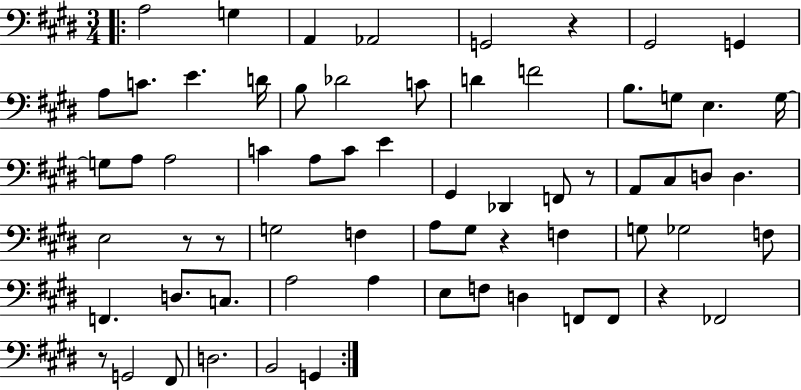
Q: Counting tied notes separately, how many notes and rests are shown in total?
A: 66